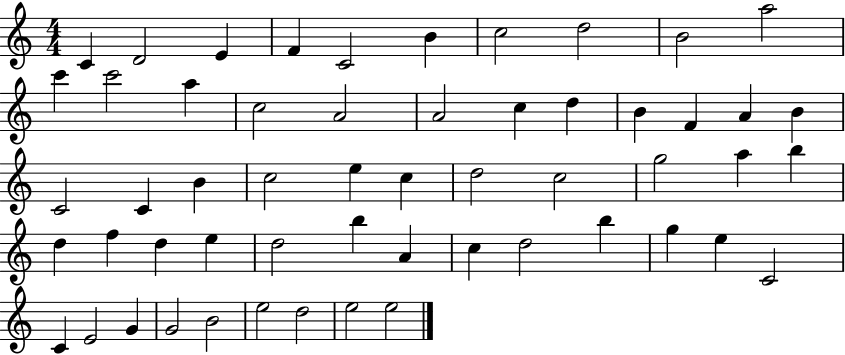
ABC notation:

X:1
T:
M:4/4
L:1/8
K:C
C2 D4 E2 | F2 C4 B2 | c4 d4 | B4 a4 |
c'2 c'4 a2 | c4 A4 | A4 c2 d2 | B2 F2 A2 B2 |
C4 C2 B2 | c4 e2 c2 | d4 c4 | g4 a2 b2 |
d2 f2 d2 e2 | d4 b2 A2 | c2 d4 b2 | g2 e2 C4 |
C2 E4 G2 | G4 B4 | e4 d4 | e4 e4 |]